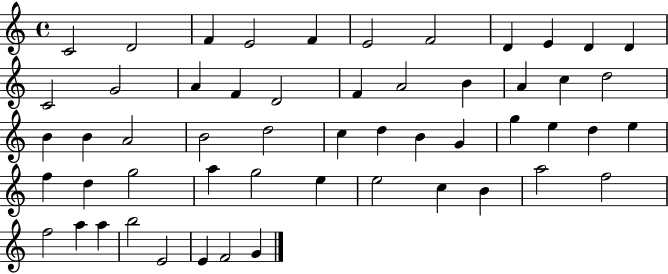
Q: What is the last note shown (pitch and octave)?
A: G4